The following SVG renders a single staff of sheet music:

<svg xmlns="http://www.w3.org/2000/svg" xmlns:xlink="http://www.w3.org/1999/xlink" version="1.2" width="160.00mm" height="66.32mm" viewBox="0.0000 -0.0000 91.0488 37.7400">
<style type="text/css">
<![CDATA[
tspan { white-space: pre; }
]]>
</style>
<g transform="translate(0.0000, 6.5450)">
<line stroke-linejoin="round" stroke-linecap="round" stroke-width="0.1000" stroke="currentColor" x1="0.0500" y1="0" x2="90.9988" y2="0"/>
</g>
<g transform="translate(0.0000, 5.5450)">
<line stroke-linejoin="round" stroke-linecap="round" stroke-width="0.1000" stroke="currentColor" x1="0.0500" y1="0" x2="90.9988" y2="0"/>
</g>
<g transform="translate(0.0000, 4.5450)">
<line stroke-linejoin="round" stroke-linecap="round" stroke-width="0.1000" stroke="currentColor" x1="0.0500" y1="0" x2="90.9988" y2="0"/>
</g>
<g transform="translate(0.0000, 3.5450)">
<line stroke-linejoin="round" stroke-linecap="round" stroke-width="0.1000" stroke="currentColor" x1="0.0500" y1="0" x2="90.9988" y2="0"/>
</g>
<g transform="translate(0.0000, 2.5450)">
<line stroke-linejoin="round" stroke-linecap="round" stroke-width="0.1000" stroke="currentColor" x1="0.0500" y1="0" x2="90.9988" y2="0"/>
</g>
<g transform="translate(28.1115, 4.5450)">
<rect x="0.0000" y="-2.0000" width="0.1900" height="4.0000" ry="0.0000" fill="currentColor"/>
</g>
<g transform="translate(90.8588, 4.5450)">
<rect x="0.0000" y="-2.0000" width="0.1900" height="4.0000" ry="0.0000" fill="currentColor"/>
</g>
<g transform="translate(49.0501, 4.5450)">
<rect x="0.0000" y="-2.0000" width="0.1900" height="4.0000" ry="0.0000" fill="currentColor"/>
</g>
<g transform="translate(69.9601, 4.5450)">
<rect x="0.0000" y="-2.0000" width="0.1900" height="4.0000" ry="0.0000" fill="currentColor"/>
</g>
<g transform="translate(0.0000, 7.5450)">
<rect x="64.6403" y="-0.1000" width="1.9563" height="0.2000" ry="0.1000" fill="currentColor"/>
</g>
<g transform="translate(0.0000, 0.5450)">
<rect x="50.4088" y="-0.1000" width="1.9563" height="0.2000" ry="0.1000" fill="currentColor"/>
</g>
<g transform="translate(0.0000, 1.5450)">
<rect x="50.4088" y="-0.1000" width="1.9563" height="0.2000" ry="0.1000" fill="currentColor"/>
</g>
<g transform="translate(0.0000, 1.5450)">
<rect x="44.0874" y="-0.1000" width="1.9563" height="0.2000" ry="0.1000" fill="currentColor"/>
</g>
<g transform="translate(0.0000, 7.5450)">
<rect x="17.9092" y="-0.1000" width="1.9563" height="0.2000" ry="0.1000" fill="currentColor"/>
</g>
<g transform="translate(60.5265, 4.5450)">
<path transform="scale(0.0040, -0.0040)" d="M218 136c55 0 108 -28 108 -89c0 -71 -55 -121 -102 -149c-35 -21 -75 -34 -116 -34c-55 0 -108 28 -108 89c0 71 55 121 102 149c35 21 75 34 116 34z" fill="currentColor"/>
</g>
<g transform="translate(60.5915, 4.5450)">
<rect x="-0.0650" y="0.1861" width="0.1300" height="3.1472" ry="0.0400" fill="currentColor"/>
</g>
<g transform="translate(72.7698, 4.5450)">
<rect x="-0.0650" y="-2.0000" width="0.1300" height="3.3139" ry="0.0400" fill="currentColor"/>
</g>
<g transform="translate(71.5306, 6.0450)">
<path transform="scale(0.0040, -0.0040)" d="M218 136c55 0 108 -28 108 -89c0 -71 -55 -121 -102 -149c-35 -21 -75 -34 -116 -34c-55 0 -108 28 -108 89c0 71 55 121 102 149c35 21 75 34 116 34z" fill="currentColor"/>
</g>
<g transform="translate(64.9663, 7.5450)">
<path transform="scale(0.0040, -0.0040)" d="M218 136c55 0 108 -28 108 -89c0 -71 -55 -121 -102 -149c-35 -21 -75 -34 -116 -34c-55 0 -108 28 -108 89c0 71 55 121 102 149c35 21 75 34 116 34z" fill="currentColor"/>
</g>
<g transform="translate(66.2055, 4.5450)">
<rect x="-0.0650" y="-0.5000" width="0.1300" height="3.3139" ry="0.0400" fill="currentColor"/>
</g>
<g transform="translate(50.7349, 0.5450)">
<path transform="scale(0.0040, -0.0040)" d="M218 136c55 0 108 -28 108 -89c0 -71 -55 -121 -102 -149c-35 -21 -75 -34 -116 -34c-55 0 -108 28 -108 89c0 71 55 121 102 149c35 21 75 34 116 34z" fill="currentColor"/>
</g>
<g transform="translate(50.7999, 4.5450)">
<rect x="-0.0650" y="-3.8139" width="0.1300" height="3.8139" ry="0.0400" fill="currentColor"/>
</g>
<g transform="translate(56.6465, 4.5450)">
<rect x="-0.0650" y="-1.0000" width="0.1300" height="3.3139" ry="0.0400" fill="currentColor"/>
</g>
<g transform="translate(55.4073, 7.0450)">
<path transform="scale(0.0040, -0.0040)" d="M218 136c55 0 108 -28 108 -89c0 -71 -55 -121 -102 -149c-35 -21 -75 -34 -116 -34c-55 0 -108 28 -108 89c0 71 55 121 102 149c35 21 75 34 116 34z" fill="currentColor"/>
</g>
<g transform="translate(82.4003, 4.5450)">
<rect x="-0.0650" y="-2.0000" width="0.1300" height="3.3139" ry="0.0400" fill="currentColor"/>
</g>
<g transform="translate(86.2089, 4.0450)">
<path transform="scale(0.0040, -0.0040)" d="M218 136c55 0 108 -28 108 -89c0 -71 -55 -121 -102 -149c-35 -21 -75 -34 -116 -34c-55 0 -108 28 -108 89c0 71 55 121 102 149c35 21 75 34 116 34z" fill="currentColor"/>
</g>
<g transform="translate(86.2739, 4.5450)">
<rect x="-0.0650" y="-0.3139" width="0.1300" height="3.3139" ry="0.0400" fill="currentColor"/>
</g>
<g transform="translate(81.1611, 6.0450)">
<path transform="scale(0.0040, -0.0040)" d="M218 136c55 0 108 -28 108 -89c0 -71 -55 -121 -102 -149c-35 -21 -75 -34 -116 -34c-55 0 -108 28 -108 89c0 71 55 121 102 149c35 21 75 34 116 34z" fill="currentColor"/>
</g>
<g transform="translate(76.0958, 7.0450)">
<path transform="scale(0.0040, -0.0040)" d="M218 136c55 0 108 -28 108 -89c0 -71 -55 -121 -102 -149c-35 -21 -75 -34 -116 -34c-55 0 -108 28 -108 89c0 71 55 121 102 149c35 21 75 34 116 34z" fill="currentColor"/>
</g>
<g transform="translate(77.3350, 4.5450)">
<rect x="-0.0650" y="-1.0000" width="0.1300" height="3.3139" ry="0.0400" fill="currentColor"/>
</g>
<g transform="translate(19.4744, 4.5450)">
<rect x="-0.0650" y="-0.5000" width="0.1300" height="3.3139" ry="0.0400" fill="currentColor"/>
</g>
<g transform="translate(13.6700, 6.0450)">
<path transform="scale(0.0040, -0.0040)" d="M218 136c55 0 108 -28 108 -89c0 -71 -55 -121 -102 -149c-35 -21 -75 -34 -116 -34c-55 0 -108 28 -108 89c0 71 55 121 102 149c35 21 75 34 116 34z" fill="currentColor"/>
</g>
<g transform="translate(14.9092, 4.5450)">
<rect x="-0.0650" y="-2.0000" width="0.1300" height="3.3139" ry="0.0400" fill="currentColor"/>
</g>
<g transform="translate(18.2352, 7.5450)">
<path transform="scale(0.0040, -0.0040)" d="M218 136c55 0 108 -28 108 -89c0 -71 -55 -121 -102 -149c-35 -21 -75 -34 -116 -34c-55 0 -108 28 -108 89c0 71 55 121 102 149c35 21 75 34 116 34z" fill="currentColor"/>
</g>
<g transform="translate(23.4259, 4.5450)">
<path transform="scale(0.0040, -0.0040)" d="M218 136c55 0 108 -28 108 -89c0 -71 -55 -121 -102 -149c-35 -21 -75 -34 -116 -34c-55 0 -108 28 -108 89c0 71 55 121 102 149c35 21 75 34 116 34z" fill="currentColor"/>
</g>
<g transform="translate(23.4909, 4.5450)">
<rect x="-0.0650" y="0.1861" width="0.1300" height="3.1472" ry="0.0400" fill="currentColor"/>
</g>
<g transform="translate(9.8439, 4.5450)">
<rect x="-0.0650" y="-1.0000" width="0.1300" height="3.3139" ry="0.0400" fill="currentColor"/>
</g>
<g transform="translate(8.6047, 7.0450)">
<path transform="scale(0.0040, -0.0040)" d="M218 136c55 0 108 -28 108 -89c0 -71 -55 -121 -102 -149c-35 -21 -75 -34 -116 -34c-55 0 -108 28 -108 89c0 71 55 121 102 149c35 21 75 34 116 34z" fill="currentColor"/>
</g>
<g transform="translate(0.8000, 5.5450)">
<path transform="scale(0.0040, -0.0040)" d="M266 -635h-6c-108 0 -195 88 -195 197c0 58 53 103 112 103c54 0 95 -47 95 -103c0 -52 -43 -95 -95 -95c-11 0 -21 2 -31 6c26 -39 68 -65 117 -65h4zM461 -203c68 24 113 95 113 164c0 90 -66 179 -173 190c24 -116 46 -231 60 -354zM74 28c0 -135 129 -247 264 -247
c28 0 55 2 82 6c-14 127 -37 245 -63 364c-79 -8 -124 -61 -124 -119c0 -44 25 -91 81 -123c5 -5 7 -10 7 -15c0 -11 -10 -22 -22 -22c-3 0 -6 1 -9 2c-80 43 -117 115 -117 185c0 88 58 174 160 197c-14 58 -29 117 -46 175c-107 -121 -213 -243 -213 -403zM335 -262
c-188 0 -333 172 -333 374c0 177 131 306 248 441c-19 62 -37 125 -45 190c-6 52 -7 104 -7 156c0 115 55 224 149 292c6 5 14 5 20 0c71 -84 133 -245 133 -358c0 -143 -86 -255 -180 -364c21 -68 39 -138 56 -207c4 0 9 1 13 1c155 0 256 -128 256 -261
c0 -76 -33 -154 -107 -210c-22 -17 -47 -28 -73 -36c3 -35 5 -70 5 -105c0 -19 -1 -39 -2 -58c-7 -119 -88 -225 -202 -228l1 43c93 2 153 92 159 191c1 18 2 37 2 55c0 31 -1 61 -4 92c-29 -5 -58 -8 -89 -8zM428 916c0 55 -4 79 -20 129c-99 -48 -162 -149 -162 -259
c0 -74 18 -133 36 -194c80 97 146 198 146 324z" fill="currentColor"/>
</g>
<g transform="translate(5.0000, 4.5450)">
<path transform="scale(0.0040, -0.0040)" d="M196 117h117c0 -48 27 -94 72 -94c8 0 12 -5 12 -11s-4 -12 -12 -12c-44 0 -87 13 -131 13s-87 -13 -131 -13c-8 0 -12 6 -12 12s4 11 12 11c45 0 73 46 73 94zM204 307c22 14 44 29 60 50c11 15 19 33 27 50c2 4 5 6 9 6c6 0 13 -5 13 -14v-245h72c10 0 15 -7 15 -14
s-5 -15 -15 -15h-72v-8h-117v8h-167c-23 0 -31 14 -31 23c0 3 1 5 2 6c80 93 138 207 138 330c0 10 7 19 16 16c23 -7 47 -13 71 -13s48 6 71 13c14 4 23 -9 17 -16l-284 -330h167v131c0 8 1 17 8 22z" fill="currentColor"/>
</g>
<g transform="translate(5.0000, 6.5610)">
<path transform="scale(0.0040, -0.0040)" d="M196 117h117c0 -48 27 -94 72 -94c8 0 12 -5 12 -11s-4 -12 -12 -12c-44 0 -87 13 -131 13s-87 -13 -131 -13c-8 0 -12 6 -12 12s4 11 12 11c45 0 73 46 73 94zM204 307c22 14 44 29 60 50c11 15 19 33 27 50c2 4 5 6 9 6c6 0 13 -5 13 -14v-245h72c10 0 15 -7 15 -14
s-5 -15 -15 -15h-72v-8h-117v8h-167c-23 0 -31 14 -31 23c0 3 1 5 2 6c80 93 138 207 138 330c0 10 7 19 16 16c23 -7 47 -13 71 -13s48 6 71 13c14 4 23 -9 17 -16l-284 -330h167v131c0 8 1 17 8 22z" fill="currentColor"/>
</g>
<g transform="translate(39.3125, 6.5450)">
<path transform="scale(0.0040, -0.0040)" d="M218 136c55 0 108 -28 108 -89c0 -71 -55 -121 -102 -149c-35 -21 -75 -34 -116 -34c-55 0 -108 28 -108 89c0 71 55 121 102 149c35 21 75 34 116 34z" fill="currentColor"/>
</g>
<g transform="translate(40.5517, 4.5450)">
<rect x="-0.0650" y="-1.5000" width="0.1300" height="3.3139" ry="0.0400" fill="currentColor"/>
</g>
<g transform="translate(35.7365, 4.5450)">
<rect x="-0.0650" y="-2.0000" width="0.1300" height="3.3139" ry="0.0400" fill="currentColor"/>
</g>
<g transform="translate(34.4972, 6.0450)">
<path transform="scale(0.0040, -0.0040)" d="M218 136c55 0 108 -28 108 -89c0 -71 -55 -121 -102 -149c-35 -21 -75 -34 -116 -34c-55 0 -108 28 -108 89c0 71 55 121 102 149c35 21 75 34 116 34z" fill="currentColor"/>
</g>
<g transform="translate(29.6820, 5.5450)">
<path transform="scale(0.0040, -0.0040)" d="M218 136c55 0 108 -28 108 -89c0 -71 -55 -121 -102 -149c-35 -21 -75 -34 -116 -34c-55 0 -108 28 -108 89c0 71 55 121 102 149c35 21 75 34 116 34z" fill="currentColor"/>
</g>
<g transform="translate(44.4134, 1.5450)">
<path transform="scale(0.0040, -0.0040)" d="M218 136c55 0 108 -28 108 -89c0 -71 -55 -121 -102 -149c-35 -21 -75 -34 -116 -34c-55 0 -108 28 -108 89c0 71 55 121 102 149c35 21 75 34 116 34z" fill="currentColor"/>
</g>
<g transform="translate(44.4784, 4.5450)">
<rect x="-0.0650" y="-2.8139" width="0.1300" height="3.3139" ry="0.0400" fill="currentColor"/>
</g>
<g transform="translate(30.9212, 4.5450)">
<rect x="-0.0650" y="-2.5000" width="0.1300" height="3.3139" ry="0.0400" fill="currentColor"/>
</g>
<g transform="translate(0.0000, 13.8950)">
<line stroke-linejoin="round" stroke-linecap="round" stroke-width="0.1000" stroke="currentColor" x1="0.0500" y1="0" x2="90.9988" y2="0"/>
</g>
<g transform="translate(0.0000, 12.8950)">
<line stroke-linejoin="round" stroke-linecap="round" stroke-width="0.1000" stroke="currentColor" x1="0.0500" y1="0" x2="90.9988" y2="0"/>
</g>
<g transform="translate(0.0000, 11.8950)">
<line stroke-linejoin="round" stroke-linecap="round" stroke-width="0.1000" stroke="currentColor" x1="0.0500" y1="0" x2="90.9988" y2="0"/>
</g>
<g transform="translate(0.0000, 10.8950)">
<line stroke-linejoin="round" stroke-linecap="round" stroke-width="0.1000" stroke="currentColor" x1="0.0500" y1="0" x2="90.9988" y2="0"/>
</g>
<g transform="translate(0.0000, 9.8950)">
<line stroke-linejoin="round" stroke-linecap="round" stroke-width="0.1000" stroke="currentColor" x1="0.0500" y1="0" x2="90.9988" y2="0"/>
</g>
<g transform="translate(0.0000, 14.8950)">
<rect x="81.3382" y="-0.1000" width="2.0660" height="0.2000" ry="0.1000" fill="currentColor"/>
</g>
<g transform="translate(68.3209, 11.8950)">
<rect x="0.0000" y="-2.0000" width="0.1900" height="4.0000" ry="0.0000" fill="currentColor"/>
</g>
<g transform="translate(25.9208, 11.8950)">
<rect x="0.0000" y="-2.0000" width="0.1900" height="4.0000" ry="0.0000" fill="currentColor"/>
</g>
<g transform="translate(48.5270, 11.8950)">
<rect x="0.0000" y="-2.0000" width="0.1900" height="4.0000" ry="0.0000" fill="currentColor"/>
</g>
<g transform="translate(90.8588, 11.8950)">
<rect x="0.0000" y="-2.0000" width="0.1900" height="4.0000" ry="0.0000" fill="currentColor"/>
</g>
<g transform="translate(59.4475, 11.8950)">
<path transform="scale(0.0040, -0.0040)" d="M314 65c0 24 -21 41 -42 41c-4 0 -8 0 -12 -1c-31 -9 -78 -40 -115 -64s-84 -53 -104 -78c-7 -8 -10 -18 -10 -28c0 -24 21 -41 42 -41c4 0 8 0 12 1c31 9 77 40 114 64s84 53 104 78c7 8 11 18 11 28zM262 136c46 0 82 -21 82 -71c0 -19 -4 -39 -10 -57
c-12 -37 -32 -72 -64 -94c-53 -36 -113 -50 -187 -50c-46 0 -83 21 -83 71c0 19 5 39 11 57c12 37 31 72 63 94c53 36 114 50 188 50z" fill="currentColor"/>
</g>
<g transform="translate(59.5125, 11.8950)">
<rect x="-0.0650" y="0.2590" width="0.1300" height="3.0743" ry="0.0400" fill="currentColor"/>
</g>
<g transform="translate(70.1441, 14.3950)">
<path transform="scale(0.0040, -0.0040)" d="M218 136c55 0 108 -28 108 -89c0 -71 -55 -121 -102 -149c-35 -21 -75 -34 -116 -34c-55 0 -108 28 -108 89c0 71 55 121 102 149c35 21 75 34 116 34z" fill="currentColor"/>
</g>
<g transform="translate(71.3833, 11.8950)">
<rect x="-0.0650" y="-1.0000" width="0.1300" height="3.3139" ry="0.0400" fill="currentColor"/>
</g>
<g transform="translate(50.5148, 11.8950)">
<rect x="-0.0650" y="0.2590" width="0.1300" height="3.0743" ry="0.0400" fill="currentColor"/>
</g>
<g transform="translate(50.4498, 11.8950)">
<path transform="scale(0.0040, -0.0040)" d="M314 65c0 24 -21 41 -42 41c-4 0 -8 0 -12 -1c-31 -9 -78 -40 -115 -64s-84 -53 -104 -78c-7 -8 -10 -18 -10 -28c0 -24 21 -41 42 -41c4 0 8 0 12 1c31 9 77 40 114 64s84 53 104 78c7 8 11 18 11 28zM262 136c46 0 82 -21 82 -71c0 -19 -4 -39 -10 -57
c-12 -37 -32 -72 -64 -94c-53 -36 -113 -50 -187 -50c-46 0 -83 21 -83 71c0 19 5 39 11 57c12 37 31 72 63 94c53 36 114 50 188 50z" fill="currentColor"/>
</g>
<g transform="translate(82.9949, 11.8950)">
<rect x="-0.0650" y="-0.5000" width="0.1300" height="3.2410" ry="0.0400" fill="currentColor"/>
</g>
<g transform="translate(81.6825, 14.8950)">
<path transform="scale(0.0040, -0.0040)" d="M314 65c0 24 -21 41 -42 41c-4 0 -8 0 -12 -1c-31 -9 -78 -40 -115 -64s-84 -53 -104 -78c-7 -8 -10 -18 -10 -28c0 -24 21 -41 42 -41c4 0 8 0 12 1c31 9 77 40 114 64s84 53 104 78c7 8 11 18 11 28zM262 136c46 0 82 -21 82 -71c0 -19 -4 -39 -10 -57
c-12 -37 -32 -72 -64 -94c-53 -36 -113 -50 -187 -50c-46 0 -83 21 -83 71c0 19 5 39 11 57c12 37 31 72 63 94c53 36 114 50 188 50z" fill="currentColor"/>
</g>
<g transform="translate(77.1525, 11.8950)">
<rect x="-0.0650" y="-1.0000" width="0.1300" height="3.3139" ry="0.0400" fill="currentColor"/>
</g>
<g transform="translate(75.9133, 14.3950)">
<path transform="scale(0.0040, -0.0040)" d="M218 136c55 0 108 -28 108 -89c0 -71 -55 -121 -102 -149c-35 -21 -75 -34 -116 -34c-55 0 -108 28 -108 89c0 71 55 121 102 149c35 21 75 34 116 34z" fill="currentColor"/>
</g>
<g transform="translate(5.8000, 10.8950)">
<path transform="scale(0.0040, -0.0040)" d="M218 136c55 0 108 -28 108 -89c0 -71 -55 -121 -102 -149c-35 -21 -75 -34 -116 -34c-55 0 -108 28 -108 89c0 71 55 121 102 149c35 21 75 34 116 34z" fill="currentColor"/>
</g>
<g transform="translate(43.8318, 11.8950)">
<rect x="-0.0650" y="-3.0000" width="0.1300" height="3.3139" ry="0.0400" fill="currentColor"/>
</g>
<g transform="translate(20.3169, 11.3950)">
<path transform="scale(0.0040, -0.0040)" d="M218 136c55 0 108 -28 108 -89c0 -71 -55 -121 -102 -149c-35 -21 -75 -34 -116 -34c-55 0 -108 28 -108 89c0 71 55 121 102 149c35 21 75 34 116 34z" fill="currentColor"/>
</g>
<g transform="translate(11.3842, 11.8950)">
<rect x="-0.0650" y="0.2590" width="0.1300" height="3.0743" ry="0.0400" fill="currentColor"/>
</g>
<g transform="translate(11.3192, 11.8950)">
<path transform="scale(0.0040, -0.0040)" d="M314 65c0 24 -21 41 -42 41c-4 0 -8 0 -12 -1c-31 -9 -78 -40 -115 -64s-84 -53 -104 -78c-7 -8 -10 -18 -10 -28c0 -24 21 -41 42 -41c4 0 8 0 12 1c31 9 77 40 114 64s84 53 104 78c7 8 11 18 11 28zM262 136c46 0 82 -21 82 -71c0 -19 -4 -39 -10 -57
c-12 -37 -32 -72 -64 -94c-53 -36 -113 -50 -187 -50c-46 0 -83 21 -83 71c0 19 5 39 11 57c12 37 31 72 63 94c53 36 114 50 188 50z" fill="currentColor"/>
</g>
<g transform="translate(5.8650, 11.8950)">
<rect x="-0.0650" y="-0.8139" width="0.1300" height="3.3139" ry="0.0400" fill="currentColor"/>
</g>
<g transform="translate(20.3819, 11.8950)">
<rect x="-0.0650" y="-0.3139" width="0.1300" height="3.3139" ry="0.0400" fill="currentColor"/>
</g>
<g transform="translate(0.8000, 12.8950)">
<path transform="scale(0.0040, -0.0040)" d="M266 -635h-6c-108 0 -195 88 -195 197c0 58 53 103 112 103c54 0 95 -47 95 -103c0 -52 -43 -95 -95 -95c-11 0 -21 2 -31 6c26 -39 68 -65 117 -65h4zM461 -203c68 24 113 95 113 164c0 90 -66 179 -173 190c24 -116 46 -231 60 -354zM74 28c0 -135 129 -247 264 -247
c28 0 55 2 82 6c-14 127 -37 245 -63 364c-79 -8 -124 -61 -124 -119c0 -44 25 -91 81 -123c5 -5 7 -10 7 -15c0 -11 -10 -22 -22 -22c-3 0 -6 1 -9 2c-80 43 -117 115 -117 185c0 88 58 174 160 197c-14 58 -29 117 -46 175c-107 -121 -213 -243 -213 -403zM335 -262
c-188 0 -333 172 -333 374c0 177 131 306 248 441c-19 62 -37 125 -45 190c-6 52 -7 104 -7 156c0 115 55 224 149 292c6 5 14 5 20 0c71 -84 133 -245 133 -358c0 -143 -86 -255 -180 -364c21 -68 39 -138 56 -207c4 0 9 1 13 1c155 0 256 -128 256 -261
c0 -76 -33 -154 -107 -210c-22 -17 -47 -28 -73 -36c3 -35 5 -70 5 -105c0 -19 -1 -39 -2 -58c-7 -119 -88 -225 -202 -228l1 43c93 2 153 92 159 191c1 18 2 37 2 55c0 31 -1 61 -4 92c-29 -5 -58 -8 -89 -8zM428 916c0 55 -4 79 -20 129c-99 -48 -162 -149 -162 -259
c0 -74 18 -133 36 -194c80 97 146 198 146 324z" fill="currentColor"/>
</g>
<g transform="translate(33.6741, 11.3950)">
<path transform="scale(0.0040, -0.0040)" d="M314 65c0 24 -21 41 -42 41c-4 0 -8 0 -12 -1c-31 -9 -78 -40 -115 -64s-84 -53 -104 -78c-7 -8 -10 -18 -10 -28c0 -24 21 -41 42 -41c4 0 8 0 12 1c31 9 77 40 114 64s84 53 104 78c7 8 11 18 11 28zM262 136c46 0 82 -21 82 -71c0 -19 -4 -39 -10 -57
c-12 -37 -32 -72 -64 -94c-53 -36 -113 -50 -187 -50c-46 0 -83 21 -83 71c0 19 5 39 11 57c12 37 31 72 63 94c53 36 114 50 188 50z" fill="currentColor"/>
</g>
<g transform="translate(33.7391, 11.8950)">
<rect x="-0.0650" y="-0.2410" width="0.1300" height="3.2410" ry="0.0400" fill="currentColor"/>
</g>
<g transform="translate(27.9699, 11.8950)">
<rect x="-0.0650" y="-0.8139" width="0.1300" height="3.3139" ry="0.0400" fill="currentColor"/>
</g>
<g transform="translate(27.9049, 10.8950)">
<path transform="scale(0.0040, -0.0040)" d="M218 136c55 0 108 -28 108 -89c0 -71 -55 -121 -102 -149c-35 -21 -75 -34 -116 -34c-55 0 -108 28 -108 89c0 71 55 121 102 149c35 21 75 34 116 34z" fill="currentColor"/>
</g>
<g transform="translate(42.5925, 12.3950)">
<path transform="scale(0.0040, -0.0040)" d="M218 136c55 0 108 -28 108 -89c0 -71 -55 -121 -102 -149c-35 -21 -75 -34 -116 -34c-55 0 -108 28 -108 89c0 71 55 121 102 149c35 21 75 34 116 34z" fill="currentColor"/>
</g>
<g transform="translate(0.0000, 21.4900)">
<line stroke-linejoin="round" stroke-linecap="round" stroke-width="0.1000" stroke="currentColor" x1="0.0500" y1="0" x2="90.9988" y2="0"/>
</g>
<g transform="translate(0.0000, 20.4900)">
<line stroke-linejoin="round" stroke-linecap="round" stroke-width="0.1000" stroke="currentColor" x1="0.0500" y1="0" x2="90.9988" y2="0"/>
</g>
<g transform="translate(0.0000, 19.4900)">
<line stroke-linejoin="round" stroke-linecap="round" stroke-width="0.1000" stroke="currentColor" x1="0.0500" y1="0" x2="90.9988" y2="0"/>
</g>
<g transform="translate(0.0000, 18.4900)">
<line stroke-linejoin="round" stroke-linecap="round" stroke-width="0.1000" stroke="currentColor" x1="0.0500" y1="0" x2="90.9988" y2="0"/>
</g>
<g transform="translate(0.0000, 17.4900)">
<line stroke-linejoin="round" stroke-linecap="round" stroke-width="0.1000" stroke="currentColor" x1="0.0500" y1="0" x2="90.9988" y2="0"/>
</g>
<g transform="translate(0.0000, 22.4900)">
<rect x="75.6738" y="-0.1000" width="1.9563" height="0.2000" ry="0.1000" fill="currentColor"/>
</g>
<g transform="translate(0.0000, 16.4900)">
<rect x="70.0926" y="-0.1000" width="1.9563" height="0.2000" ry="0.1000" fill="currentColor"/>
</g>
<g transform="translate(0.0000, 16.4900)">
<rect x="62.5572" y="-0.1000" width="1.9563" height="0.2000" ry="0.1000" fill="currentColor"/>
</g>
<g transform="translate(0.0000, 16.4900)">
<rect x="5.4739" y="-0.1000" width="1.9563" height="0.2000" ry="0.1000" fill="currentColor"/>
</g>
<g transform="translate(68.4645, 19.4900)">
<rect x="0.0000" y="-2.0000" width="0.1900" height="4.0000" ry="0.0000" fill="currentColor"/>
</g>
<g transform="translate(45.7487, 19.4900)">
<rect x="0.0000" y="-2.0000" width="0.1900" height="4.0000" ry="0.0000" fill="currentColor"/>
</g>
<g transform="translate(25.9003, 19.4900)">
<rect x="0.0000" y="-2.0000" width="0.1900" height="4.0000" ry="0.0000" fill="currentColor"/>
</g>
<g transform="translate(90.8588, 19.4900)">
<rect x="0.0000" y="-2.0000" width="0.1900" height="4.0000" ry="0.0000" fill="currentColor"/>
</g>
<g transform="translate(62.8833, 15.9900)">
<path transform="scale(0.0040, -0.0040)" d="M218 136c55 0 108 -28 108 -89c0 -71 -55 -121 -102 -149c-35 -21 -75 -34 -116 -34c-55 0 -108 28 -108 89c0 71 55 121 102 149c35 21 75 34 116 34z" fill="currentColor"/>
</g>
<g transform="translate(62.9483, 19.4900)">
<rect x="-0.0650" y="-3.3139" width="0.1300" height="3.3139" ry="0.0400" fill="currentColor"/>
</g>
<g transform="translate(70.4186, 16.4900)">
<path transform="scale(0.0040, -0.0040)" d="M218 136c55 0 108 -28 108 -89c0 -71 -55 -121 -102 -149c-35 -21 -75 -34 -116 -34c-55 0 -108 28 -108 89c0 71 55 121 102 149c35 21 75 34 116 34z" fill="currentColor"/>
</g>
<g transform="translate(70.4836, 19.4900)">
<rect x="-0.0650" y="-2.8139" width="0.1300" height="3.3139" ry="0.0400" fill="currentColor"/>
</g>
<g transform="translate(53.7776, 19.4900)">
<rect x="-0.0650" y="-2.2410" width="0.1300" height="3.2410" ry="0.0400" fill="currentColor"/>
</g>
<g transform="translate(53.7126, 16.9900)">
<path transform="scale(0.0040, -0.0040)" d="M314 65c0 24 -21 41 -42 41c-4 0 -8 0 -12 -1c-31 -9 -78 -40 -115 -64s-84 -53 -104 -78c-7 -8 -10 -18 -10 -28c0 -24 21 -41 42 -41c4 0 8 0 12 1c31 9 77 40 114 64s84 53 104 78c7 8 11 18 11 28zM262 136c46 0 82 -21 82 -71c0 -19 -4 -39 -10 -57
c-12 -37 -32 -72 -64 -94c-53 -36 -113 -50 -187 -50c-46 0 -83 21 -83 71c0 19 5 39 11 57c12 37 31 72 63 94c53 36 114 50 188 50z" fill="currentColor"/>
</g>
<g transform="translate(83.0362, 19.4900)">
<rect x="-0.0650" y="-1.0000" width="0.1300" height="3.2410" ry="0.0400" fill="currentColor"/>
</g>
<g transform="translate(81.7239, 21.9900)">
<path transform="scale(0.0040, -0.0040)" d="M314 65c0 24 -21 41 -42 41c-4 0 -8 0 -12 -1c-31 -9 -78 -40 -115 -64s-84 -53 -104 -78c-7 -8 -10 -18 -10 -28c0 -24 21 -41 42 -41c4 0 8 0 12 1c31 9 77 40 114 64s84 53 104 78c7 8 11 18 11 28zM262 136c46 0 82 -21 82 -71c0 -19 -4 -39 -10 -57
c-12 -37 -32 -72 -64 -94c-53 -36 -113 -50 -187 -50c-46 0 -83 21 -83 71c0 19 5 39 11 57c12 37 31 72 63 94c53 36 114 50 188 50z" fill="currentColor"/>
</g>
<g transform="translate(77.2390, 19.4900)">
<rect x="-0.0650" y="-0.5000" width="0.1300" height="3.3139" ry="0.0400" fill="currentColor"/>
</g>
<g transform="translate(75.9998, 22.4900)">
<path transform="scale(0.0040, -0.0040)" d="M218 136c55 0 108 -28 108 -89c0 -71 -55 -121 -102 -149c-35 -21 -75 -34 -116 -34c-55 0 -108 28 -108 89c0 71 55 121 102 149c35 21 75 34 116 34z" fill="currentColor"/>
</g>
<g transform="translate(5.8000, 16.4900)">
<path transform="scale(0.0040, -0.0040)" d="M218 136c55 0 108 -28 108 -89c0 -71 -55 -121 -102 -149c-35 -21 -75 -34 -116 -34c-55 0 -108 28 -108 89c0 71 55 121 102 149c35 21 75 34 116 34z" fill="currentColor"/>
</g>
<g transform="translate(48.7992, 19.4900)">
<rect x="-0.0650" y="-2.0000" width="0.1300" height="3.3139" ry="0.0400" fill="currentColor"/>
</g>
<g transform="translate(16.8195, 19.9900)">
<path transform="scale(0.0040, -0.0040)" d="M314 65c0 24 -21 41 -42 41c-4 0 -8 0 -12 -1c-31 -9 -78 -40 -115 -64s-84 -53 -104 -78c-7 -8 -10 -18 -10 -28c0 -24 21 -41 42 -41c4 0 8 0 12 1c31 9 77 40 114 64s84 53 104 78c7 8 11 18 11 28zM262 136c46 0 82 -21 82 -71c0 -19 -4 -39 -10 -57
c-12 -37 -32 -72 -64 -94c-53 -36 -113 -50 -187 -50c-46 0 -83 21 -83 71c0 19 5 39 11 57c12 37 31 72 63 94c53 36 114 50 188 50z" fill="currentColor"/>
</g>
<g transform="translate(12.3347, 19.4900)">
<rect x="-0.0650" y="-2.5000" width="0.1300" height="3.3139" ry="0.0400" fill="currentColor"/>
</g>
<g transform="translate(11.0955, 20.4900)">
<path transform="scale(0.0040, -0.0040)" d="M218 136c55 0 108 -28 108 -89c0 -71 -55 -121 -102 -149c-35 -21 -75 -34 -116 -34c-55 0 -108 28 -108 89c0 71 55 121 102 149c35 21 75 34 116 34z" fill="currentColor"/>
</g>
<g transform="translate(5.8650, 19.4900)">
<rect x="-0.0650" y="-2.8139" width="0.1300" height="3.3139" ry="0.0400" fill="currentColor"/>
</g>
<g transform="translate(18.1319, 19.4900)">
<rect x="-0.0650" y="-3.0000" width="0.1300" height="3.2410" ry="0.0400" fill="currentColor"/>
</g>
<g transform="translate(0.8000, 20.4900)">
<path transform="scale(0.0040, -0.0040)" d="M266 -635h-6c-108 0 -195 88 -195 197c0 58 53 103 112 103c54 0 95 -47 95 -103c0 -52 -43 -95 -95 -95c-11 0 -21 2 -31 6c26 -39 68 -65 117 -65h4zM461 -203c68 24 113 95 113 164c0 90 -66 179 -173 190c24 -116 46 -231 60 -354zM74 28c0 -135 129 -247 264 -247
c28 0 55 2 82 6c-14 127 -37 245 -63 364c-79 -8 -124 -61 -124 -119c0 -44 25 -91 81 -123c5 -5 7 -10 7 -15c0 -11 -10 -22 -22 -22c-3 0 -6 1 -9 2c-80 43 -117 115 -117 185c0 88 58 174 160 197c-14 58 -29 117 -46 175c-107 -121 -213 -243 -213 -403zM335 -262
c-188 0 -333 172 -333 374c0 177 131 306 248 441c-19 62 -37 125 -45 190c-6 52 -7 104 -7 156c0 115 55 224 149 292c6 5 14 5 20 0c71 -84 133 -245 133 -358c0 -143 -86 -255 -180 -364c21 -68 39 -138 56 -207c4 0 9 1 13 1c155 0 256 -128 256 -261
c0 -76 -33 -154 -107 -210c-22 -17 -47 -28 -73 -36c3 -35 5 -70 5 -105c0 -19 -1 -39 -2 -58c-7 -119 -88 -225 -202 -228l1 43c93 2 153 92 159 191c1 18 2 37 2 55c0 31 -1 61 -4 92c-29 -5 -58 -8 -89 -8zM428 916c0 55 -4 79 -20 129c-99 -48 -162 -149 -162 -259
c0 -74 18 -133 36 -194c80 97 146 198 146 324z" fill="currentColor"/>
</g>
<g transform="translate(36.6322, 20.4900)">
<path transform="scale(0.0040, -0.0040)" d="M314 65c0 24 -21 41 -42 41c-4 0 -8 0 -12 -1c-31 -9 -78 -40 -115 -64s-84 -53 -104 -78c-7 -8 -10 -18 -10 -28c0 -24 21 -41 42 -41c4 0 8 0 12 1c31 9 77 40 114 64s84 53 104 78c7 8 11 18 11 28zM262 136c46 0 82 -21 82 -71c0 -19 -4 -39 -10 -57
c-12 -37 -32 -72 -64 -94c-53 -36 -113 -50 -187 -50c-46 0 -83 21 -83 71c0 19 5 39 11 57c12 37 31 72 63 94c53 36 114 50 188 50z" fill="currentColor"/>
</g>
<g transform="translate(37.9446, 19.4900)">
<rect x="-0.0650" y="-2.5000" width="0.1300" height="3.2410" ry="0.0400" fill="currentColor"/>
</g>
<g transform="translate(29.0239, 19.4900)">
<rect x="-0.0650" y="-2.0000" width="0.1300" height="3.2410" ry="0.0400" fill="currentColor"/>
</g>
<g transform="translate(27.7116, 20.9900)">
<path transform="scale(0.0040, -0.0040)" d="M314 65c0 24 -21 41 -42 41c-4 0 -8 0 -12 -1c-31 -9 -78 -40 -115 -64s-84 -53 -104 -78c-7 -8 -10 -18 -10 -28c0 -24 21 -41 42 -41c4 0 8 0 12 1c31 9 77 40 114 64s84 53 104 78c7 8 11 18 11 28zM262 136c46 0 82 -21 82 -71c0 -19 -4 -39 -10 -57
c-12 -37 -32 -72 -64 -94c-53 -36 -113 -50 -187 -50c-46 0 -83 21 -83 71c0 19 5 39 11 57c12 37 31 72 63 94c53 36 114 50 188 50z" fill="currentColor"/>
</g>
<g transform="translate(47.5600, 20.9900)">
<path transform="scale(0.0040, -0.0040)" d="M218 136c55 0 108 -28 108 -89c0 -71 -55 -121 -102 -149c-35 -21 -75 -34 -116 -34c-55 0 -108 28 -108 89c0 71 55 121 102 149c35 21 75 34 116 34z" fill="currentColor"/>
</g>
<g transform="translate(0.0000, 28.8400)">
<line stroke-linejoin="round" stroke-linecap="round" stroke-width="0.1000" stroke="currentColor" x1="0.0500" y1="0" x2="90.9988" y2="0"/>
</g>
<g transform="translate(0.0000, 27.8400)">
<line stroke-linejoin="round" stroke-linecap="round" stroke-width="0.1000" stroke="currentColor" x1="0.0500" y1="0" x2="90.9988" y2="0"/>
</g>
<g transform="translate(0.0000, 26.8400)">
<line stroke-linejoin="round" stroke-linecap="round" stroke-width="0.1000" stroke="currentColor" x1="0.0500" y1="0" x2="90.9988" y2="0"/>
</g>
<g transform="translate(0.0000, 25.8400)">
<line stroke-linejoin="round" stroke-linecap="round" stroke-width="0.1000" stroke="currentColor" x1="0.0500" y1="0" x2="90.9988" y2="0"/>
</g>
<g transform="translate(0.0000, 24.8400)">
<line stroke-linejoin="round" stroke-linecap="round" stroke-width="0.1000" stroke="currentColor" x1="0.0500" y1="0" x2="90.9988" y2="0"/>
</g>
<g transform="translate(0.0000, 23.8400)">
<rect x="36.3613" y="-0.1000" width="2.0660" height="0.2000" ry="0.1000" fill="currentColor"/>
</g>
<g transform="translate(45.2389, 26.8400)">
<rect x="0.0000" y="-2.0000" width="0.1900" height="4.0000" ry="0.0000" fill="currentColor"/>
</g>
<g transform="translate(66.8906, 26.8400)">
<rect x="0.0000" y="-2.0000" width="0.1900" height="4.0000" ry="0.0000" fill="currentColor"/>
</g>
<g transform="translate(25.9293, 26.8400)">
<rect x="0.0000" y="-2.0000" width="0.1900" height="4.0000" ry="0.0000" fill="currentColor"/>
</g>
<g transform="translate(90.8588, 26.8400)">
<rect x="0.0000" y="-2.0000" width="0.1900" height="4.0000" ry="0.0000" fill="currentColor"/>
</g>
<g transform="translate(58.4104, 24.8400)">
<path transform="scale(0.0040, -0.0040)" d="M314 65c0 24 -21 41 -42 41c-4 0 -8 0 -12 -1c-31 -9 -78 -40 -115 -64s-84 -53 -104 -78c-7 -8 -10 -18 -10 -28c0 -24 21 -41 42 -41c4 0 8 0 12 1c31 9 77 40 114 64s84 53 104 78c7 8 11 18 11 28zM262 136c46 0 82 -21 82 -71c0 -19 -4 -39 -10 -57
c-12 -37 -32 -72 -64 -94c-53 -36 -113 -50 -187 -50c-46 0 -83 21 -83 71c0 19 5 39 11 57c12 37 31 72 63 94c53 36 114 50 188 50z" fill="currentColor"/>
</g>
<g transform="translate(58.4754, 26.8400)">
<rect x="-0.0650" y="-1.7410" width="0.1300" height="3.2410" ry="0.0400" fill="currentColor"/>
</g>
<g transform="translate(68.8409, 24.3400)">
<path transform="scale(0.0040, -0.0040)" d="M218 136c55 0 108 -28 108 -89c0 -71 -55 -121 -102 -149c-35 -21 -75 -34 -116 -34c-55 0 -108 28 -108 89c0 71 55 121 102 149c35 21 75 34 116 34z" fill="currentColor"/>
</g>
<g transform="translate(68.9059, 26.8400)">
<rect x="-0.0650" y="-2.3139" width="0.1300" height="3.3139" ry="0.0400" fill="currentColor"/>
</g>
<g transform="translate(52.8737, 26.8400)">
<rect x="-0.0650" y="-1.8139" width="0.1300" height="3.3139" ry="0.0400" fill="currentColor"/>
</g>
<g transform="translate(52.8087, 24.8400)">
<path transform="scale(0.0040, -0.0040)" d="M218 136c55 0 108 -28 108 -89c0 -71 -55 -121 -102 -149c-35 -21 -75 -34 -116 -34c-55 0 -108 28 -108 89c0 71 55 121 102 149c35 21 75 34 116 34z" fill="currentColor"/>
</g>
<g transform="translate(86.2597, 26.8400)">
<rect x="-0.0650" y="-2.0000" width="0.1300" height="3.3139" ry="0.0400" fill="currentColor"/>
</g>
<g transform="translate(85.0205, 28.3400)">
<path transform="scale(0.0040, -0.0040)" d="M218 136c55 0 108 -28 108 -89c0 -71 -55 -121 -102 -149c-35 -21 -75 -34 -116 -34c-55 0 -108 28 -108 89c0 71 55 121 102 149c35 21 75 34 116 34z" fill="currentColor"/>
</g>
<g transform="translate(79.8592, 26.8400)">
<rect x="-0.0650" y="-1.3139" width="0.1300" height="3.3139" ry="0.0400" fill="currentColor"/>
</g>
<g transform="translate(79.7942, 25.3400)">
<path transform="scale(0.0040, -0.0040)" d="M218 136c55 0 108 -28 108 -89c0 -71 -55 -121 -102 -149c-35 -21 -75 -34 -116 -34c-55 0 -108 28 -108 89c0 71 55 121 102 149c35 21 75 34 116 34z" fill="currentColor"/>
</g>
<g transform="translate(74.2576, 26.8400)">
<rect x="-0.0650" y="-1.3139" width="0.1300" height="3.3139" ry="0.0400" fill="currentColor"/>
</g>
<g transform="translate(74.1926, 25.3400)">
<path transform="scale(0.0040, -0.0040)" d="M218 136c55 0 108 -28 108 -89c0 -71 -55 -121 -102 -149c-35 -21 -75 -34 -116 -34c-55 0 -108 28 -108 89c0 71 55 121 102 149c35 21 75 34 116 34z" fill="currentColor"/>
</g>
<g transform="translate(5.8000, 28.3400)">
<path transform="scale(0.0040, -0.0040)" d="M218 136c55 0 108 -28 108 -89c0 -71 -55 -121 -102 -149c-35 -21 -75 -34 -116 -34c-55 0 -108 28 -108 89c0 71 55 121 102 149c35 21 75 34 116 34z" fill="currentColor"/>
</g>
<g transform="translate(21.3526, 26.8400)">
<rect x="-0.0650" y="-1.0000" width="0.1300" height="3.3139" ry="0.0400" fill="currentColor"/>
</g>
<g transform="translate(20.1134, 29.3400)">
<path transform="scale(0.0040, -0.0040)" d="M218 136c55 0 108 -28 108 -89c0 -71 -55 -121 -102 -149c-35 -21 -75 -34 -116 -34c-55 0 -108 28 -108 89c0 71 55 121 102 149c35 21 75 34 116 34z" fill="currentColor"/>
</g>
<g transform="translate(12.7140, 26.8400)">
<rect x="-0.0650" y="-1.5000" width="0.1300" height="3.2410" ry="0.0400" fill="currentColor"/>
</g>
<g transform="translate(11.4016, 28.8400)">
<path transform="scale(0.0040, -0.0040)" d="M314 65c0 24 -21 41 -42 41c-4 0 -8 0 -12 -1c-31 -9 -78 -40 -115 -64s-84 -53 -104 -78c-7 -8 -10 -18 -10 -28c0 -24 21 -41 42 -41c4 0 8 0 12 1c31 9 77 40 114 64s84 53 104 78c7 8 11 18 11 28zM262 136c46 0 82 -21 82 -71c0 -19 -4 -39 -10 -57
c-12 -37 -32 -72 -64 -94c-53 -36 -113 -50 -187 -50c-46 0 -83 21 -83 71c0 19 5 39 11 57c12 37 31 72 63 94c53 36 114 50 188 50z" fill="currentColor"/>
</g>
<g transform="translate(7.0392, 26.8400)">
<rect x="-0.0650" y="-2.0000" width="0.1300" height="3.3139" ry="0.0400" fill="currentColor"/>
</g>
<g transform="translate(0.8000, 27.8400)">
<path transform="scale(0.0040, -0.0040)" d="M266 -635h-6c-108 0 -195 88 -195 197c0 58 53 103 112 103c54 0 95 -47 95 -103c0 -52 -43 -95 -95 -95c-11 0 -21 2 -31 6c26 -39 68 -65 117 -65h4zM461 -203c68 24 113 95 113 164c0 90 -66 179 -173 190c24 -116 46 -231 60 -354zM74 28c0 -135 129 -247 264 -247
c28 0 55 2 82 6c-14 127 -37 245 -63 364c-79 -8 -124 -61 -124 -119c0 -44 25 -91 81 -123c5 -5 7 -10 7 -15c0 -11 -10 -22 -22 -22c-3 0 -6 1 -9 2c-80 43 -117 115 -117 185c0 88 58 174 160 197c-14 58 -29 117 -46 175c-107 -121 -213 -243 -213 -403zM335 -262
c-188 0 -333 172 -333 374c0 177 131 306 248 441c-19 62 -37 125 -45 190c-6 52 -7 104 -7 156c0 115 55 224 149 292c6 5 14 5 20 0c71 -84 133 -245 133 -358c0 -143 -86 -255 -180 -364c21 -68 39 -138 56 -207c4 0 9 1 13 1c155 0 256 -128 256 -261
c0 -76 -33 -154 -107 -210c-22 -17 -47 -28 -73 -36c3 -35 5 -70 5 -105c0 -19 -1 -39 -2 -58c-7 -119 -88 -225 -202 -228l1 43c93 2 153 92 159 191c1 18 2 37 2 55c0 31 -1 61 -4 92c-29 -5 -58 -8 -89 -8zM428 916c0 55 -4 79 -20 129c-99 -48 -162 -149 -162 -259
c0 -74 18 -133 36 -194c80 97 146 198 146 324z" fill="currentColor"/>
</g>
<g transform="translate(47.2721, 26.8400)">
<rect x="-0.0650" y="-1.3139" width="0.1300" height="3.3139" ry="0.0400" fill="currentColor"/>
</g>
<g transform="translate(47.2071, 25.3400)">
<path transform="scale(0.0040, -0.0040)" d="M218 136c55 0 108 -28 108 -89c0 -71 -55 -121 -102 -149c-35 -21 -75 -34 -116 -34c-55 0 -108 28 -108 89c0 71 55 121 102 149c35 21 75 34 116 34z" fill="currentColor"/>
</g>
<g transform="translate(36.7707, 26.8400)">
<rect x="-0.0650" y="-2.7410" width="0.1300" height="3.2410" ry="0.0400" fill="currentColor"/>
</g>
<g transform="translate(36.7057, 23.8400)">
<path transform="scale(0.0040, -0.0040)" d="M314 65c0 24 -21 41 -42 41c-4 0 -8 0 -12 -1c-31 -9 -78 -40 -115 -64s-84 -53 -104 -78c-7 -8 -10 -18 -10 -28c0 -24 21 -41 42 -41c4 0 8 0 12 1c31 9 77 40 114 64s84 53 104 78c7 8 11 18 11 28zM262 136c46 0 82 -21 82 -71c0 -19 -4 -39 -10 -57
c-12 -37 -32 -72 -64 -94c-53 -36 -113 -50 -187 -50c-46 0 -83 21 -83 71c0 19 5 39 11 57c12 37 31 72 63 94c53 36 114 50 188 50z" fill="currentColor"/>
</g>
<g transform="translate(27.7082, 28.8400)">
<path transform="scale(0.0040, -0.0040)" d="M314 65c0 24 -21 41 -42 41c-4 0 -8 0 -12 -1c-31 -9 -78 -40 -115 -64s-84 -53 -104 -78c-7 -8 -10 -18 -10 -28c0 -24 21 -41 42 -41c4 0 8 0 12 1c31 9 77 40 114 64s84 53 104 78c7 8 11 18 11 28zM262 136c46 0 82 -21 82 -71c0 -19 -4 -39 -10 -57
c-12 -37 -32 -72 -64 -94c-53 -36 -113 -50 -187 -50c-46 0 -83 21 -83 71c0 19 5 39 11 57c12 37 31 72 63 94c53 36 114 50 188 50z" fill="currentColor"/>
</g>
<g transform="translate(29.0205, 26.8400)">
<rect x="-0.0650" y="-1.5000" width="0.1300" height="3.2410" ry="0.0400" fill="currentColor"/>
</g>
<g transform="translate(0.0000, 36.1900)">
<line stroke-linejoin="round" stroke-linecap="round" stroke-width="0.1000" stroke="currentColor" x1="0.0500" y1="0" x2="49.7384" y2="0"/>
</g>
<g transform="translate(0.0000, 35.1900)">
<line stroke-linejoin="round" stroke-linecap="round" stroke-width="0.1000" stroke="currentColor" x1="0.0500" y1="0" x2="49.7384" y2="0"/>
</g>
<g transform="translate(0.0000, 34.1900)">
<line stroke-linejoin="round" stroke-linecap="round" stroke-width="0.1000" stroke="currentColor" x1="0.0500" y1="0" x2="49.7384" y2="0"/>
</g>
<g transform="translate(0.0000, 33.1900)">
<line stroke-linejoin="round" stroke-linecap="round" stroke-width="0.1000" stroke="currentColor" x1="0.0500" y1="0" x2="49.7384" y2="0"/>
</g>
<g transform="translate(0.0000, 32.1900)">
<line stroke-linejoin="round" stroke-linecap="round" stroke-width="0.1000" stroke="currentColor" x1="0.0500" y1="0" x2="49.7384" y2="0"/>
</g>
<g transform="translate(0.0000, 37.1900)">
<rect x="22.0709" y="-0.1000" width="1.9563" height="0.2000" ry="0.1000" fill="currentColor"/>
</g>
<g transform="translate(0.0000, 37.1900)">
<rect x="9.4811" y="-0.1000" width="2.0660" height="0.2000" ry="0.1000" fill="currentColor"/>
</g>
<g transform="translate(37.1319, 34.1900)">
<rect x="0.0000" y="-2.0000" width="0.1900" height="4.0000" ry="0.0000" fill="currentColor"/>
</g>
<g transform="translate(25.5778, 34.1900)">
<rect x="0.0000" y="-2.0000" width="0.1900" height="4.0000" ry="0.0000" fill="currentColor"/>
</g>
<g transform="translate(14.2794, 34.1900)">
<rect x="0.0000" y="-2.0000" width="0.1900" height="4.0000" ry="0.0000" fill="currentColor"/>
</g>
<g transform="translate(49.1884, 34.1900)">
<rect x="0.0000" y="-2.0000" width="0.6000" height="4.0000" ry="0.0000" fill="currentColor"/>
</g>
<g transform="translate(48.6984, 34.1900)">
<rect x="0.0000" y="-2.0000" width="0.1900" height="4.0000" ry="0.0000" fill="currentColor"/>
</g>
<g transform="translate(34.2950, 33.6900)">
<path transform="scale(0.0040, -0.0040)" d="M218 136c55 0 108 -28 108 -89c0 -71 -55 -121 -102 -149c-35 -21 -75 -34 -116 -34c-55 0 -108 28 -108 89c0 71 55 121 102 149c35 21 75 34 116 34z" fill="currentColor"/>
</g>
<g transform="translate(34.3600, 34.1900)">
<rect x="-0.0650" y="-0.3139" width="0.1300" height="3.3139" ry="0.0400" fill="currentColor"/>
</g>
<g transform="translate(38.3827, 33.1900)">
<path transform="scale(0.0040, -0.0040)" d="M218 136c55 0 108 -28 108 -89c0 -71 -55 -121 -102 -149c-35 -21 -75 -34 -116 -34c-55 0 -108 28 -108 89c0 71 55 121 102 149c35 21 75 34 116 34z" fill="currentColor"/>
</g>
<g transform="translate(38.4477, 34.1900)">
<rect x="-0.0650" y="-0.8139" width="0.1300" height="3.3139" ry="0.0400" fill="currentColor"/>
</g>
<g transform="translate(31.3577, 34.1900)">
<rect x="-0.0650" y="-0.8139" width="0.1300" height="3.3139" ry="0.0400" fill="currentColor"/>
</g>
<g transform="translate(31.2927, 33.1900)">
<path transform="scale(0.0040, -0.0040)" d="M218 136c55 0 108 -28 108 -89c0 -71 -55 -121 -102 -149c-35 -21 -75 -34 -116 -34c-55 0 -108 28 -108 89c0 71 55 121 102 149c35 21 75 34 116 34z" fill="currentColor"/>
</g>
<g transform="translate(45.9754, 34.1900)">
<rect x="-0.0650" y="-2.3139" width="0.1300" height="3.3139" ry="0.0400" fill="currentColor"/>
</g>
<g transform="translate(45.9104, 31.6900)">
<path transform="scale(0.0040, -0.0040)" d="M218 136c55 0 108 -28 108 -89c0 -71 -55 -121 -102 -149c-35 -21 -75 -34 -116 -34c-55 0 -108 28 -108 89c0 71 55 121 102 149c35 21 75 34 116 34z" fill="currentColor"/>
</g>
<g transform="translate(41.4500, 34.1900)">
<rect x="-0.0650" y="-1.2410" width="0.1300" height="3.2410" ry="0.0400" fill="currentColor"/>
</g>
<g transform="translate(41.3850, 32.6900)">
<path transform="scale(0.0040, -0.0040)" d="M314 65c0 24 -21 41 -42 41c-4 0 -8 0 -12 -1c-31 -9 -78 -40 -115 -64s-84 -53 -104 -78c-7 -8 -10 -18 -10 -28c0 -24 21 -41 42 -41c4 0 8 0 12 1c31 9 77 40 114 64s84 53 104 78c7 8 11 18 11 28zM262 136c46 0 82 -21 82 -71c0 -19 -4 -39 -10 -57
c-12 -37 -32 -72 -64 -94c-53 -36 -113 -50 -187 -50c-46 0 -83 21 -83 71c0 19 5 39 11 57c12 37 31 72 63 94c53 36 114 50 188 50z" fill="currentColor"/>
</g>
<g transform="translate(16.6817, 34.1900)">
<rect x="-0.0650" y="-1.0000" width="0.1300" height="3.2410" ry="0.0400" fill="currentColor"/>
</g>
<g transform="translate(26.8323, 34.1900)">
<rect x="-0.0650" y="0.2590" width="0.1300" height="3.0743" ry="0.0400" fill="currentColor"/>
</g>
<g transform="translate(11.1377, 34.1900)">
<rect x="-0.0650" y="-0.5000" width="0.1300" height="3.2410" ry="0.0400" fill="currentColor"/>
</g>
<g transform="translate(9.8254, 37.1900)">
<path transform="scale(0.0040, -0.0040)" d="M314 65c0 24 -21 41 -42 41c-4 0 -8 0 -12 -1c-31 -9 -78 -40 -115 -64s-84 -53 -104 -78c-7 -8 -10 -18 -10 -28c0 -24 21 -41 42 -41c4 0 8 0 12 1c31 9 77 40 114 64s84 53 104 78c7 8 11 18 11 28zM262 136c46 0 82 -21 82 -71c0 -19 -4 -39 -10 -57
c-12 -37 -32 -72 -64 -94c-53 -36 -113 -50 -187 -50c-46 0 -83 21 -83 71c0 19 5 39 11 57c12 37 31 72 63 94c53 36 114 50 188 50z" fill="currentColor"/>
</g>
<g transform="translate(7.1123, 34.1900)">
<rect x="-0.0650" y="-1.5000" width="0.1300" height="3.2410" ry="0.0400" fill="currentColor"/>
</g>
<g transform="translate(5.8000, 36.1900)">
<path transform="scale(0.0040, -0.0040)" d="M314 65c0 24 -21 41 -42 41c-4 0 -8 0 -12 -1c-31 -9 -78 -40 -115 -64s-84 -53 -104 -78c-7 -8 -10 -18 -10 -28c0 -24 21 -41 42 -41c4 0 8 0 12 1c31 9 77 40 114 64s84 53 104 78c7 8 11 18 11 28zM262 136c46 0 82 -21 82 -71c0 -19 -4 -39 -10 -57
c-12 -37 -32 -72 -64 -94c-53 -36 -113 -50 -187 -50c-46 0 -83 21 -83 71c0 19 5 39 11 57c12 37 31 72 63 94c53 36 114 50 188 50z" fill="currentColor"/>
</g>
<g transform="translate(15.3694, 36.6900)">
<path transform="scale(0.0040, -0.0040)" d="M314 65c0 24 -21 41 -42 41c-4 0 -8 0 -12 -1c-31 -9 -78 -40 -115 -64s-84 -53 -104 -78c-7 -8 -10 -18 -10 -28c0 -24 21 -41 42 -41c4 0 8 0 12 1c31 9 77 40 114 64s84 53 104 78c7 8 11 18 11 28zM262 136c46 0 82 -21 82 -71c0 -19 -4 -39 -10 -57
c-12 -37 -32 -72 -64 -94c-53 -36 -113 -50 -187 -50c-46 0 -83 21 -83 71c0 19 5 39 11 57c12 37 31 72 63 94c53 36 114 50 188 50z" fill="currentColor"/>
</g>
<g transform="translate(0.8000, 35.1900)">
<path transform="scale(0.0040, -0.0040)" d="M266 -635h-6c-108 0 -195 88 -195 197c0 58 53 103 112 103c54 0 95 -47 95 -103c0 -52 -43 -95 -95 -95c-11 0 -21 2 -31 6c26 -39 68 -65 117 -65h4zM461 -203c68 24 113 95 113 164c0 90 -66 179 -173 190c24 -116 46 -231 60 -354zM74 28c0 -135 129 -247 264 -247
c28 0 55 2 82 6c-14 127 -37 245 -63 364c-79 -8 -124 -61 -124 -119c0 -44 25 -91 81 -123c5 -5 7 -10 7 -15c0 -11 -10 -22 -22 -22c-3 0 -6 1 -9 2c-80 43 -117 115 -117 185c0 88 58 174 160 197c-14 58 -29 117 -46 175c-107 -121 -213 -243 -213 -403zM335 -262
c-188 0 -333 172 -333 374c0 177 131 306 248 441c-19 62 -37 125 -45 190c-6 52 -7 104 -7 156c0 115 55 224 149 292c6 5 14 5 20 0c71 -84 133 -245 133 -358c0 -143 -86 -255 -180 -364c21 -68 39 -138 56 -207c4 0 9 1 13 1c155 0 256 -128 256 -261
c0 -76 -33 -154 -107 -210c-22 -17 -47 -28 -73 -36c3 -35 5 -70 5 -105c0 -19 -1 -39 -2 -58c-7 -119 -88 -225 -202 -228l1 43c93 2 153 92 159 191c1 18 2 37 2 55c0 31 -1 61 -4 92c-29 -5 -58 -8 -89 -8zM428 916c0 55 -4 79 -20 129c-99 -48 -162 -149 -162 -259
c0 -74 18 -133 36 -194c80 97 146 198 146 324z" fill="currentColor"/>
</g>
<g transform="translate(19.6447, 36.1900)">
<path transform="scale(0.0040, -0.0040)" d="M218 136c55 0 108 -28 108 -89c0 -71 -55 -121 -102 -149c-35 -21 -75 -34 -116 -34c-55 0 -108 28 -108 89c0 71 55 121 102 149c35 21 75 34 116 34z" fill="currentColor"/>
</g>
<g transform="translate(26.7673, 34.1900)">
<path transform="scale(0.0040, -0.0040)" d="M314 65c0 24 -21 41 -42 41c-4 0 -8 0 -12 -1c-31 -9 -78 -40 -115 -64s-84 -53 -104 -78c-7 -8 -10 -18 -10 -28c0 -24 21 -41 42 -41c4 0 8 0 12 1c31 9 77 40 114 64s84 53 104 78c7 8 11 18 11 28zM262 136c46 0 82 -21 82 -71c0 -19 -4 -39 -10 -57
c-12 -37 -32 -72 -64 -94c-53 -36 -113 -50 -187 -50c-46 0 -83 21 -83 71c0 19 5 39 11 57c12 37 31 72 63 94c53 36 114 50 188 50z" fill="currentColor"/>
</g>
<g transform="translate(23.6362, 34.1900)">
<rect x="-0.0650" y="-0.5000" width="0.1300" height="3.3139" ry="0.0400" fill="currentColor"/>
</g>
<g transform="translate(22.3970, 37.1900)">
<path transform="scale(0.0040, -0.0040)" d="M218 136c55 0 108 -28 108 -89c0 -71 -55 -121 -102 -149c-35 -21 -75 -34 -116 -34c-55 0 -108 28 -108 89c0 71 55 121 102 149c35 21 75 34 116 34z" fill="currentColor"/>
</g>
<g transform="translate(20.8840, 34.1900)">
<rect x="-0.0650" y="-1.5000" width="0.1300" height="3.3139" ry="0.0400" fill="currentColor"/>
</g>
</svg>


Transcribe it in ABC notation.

X:1
T:
M:4/4
L:1/8
K:C
D2 F2 C2 B2 | G2 F2 E2 a2 | c'2 D2 B2 C2 | F2 D2 F2 c2 |
d2 B4 c2 | d2 c4 A2 | B4 B4 | D2 D2 C4 |
a2 G2 A4 | F4 G4 | F2 g4 b2 | a2 C2 D4 |
F2 E4 D2 | E4 a4 | e2 f2 f4 | g2 e2 e2 F2 |
E4 C4 | D4 E2 C2 | B4 d2 c2 | d2 e4 g2 |]